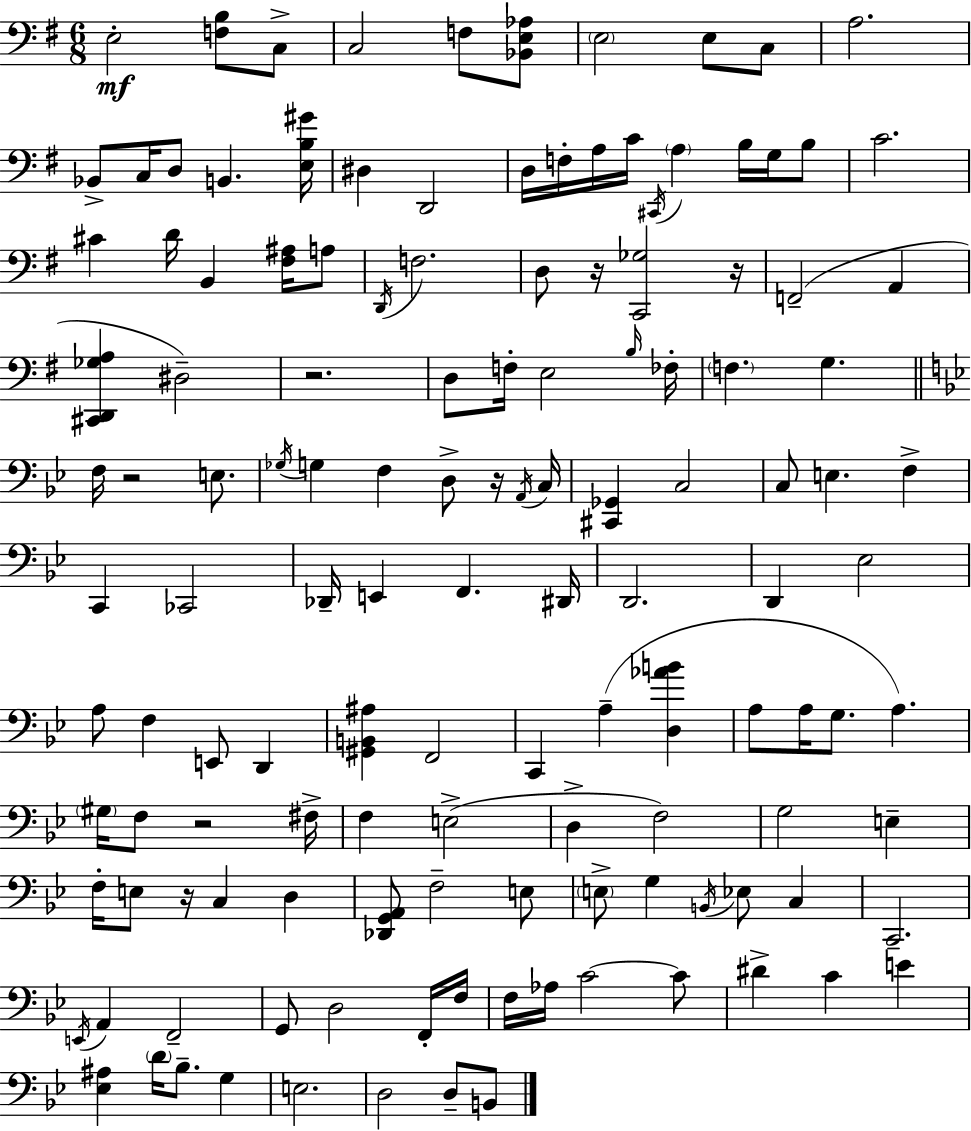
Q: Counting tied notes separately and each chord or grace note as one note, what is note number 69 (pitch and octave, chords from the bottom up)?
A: Eb3